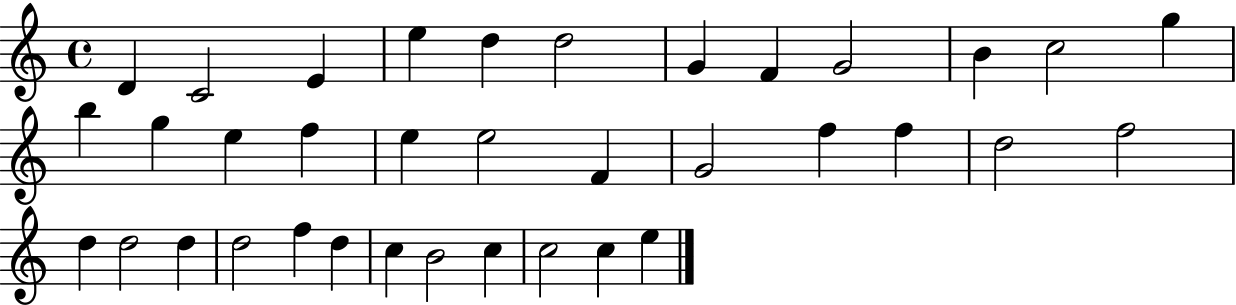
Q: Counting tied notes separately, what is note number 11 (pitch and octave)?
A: C5